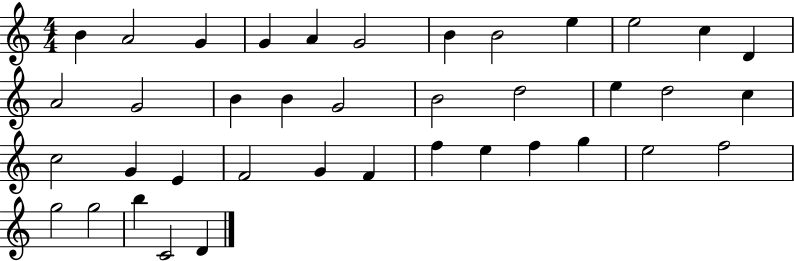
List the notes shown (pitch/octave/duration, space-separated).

B4/q A4/h G4/q G4/q A4/q G4/h B4/q B4/h E5/q E5/h C5/q D4/q A4/h G4/h B4/q B4/q G4/h B4/h D5/h E5/q D5/h C5/q C5/h G4/q E4/q F4/h G4/q F4/q F5/q E5/q F5/q G5/q E5/h F5/h G5/h G5/h B5/q C4/h D4/q